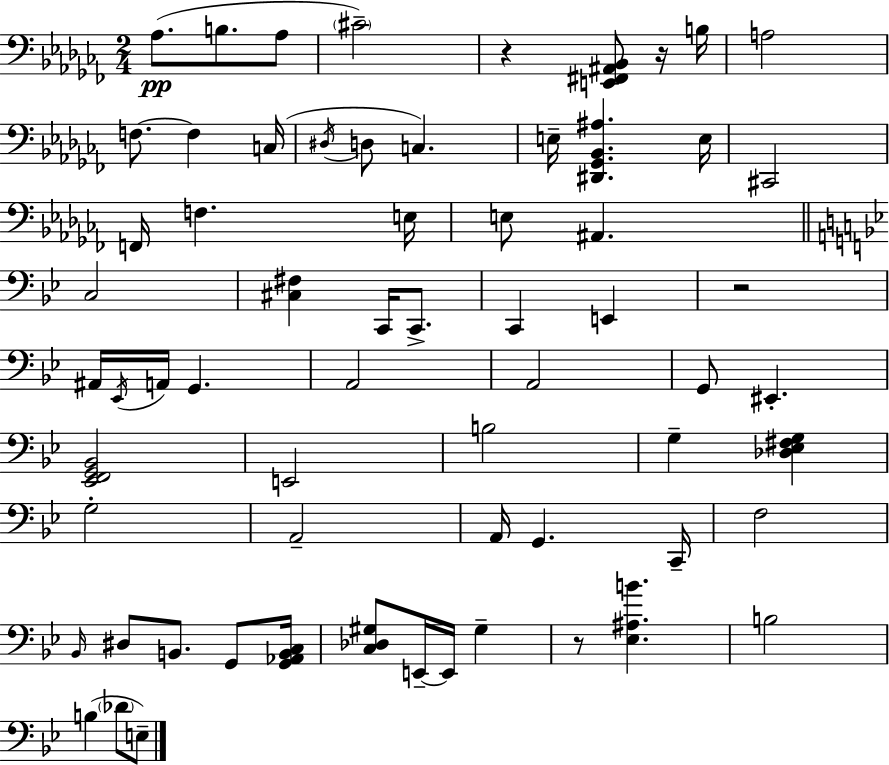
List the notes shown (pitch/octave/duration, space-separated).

Ab3/e. B3/e. Ab3/e C#4/h R/q [E2,F#2,A#2,Bb2]/e R/s B3/s A3/h F3/e. F3/q C3/s {D#3/s} D3/e C3/q. E3/s [D#2,Gb2,Bb2,A#3]/q. E3/s C#2/h F2/s F3/q. E3/s E3/e A#2/q. C3/h [C#3,F#3]/q C2/s C2/e. C2/q E2/q R/h A#2/s {Eb2/s} A2/s G2/q. A2/h A2/h G2/e E#2/q. [Eb2,F2,G2,Bb2]/h E2/h B3/h G3/q [Db3,Eb3,F#3,G3]/q G3/h A2/h A2/s G2/q. C2/s F3/h {Bb2/s} D#3/e B2/e. G2/e [G2,Ab2,B2,C3]/s [C3,Db3,G#3]/e E2/s E2/s G#3/q R/e [Eb3,A#3,B4]/q. B3/h B3/q Db4/e E3/e